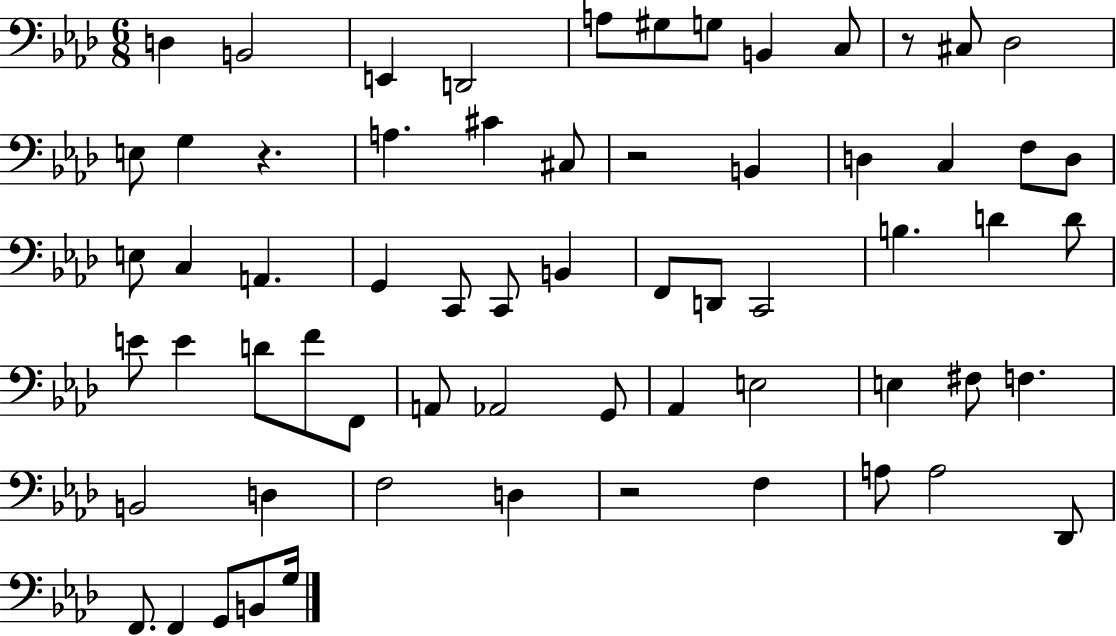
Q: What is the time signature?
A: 6/8